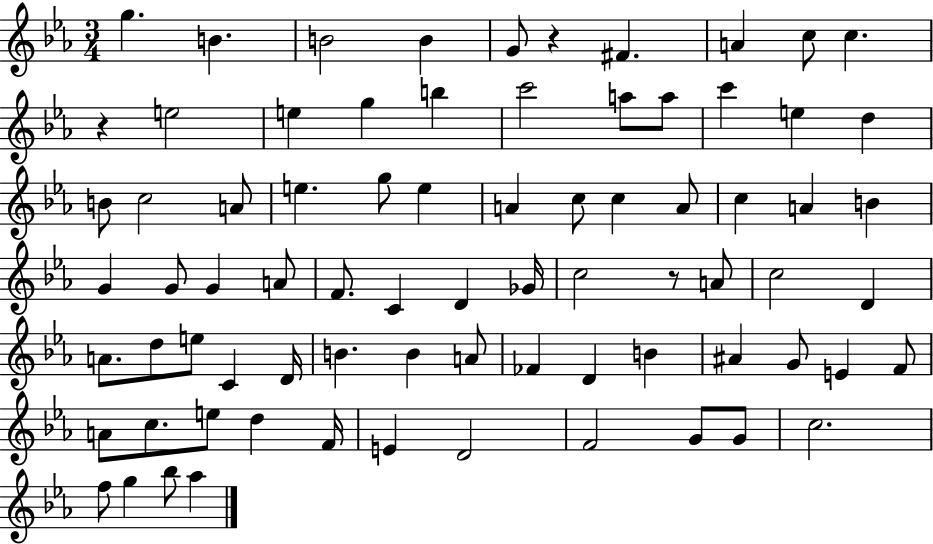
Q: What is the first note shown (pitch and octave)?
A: G5